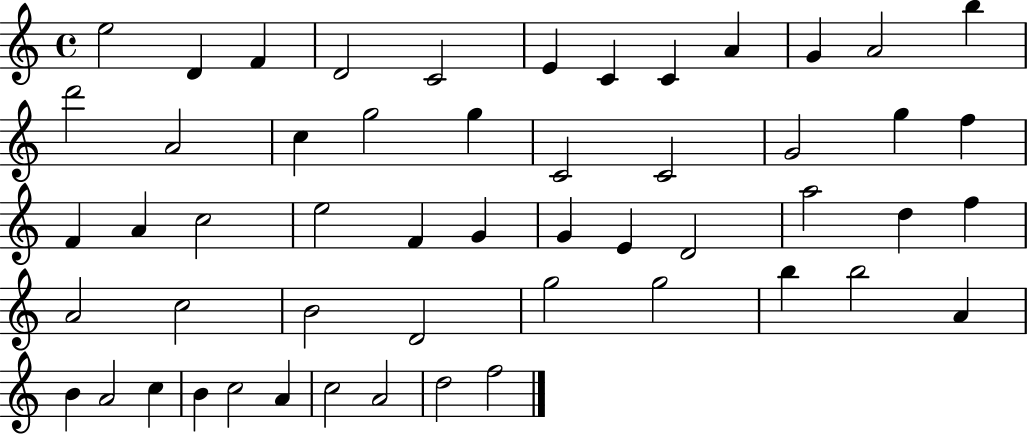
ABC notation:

X:1
T:
M:C
L:1/8
K:C
e4 D2 F2 | D4 C4 | E2 C2 C2 A2 | G2 A4 b2 |
d'4 A4 | c2 g4 g2 | C4 C4 | G4 g2 f2 |
F2 A2 c4 | e4 F2 G2 | G2 E2 D4 | a4 d2 f2 |
A4 c4 | B4 D4 | g4 g4 | b2 b4 A2 |
B2 A4 c2 | B2 c4 A2 | c4 A4 | d4 f4 |]